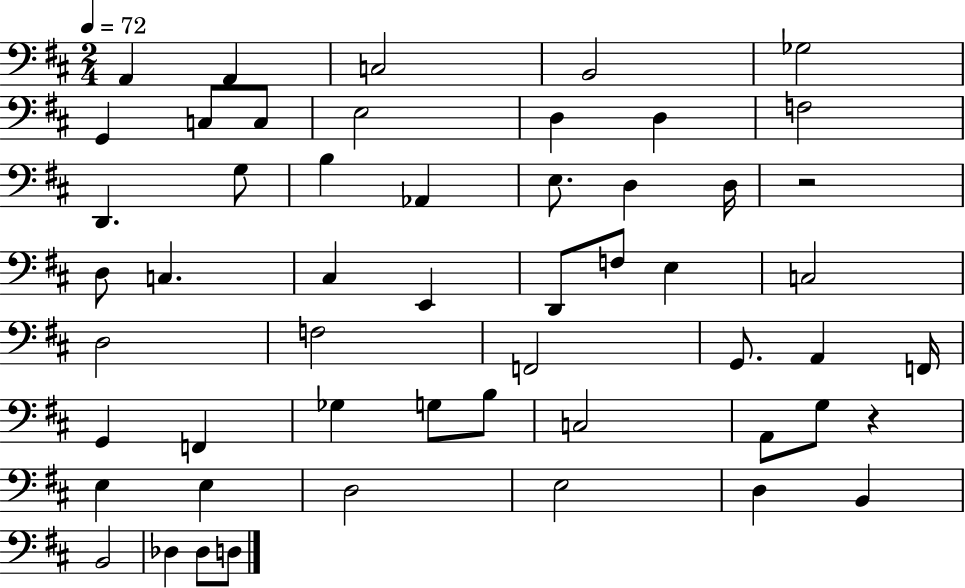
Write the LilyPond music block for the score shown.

{
  \clef bass
  \numericTimeSignature
  \time 2/4
  \key d \major
  \tempo 4 = 72
  a,4 a,4 | c2 | b,2 | ges2 | \break g,4 c8 c8 | e2 | d4 d4 | f2 | \break d,4. g8 | b4 aes,4 | e8. d4 d16 | r2 | \break d8 c4. | cis4 e,4 | d,8 f8 e4 | c2 | \break d2 | f2 | f,2 | g,8. a,4 f,16 | \break g,4 f,4 | ges4 g8 b8 | c2 | a,8 g8 r4 | \break e4 e4 | d2 | e2 | d4 b,4 | \break b,2 | des4 des8 d8 | \bar "|."
}